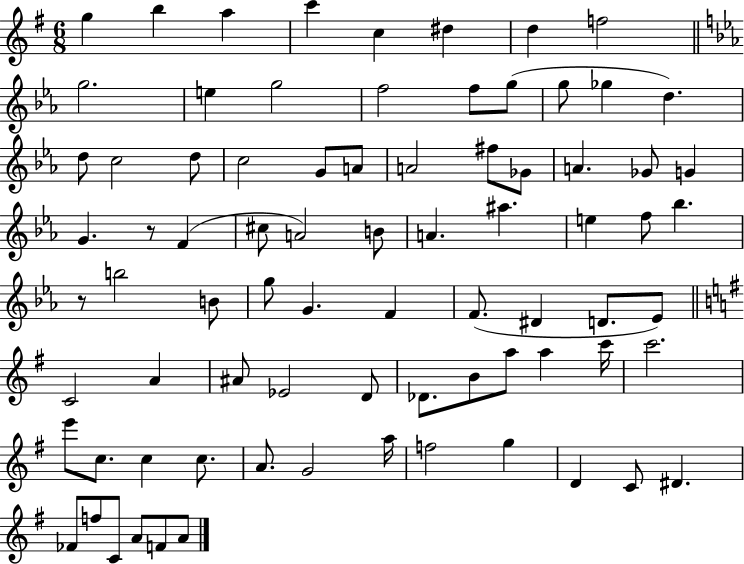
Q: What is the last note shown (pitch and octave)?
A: A4